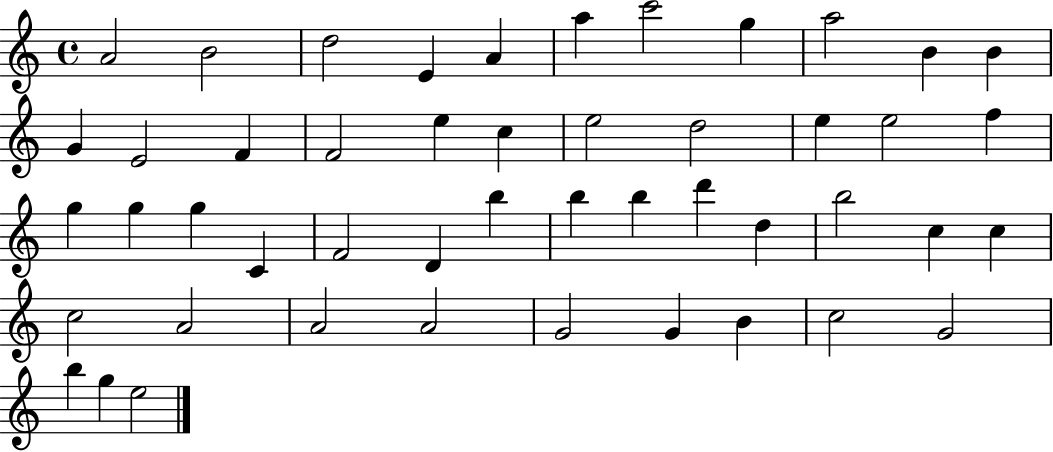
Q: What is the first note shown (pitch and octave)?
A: A4